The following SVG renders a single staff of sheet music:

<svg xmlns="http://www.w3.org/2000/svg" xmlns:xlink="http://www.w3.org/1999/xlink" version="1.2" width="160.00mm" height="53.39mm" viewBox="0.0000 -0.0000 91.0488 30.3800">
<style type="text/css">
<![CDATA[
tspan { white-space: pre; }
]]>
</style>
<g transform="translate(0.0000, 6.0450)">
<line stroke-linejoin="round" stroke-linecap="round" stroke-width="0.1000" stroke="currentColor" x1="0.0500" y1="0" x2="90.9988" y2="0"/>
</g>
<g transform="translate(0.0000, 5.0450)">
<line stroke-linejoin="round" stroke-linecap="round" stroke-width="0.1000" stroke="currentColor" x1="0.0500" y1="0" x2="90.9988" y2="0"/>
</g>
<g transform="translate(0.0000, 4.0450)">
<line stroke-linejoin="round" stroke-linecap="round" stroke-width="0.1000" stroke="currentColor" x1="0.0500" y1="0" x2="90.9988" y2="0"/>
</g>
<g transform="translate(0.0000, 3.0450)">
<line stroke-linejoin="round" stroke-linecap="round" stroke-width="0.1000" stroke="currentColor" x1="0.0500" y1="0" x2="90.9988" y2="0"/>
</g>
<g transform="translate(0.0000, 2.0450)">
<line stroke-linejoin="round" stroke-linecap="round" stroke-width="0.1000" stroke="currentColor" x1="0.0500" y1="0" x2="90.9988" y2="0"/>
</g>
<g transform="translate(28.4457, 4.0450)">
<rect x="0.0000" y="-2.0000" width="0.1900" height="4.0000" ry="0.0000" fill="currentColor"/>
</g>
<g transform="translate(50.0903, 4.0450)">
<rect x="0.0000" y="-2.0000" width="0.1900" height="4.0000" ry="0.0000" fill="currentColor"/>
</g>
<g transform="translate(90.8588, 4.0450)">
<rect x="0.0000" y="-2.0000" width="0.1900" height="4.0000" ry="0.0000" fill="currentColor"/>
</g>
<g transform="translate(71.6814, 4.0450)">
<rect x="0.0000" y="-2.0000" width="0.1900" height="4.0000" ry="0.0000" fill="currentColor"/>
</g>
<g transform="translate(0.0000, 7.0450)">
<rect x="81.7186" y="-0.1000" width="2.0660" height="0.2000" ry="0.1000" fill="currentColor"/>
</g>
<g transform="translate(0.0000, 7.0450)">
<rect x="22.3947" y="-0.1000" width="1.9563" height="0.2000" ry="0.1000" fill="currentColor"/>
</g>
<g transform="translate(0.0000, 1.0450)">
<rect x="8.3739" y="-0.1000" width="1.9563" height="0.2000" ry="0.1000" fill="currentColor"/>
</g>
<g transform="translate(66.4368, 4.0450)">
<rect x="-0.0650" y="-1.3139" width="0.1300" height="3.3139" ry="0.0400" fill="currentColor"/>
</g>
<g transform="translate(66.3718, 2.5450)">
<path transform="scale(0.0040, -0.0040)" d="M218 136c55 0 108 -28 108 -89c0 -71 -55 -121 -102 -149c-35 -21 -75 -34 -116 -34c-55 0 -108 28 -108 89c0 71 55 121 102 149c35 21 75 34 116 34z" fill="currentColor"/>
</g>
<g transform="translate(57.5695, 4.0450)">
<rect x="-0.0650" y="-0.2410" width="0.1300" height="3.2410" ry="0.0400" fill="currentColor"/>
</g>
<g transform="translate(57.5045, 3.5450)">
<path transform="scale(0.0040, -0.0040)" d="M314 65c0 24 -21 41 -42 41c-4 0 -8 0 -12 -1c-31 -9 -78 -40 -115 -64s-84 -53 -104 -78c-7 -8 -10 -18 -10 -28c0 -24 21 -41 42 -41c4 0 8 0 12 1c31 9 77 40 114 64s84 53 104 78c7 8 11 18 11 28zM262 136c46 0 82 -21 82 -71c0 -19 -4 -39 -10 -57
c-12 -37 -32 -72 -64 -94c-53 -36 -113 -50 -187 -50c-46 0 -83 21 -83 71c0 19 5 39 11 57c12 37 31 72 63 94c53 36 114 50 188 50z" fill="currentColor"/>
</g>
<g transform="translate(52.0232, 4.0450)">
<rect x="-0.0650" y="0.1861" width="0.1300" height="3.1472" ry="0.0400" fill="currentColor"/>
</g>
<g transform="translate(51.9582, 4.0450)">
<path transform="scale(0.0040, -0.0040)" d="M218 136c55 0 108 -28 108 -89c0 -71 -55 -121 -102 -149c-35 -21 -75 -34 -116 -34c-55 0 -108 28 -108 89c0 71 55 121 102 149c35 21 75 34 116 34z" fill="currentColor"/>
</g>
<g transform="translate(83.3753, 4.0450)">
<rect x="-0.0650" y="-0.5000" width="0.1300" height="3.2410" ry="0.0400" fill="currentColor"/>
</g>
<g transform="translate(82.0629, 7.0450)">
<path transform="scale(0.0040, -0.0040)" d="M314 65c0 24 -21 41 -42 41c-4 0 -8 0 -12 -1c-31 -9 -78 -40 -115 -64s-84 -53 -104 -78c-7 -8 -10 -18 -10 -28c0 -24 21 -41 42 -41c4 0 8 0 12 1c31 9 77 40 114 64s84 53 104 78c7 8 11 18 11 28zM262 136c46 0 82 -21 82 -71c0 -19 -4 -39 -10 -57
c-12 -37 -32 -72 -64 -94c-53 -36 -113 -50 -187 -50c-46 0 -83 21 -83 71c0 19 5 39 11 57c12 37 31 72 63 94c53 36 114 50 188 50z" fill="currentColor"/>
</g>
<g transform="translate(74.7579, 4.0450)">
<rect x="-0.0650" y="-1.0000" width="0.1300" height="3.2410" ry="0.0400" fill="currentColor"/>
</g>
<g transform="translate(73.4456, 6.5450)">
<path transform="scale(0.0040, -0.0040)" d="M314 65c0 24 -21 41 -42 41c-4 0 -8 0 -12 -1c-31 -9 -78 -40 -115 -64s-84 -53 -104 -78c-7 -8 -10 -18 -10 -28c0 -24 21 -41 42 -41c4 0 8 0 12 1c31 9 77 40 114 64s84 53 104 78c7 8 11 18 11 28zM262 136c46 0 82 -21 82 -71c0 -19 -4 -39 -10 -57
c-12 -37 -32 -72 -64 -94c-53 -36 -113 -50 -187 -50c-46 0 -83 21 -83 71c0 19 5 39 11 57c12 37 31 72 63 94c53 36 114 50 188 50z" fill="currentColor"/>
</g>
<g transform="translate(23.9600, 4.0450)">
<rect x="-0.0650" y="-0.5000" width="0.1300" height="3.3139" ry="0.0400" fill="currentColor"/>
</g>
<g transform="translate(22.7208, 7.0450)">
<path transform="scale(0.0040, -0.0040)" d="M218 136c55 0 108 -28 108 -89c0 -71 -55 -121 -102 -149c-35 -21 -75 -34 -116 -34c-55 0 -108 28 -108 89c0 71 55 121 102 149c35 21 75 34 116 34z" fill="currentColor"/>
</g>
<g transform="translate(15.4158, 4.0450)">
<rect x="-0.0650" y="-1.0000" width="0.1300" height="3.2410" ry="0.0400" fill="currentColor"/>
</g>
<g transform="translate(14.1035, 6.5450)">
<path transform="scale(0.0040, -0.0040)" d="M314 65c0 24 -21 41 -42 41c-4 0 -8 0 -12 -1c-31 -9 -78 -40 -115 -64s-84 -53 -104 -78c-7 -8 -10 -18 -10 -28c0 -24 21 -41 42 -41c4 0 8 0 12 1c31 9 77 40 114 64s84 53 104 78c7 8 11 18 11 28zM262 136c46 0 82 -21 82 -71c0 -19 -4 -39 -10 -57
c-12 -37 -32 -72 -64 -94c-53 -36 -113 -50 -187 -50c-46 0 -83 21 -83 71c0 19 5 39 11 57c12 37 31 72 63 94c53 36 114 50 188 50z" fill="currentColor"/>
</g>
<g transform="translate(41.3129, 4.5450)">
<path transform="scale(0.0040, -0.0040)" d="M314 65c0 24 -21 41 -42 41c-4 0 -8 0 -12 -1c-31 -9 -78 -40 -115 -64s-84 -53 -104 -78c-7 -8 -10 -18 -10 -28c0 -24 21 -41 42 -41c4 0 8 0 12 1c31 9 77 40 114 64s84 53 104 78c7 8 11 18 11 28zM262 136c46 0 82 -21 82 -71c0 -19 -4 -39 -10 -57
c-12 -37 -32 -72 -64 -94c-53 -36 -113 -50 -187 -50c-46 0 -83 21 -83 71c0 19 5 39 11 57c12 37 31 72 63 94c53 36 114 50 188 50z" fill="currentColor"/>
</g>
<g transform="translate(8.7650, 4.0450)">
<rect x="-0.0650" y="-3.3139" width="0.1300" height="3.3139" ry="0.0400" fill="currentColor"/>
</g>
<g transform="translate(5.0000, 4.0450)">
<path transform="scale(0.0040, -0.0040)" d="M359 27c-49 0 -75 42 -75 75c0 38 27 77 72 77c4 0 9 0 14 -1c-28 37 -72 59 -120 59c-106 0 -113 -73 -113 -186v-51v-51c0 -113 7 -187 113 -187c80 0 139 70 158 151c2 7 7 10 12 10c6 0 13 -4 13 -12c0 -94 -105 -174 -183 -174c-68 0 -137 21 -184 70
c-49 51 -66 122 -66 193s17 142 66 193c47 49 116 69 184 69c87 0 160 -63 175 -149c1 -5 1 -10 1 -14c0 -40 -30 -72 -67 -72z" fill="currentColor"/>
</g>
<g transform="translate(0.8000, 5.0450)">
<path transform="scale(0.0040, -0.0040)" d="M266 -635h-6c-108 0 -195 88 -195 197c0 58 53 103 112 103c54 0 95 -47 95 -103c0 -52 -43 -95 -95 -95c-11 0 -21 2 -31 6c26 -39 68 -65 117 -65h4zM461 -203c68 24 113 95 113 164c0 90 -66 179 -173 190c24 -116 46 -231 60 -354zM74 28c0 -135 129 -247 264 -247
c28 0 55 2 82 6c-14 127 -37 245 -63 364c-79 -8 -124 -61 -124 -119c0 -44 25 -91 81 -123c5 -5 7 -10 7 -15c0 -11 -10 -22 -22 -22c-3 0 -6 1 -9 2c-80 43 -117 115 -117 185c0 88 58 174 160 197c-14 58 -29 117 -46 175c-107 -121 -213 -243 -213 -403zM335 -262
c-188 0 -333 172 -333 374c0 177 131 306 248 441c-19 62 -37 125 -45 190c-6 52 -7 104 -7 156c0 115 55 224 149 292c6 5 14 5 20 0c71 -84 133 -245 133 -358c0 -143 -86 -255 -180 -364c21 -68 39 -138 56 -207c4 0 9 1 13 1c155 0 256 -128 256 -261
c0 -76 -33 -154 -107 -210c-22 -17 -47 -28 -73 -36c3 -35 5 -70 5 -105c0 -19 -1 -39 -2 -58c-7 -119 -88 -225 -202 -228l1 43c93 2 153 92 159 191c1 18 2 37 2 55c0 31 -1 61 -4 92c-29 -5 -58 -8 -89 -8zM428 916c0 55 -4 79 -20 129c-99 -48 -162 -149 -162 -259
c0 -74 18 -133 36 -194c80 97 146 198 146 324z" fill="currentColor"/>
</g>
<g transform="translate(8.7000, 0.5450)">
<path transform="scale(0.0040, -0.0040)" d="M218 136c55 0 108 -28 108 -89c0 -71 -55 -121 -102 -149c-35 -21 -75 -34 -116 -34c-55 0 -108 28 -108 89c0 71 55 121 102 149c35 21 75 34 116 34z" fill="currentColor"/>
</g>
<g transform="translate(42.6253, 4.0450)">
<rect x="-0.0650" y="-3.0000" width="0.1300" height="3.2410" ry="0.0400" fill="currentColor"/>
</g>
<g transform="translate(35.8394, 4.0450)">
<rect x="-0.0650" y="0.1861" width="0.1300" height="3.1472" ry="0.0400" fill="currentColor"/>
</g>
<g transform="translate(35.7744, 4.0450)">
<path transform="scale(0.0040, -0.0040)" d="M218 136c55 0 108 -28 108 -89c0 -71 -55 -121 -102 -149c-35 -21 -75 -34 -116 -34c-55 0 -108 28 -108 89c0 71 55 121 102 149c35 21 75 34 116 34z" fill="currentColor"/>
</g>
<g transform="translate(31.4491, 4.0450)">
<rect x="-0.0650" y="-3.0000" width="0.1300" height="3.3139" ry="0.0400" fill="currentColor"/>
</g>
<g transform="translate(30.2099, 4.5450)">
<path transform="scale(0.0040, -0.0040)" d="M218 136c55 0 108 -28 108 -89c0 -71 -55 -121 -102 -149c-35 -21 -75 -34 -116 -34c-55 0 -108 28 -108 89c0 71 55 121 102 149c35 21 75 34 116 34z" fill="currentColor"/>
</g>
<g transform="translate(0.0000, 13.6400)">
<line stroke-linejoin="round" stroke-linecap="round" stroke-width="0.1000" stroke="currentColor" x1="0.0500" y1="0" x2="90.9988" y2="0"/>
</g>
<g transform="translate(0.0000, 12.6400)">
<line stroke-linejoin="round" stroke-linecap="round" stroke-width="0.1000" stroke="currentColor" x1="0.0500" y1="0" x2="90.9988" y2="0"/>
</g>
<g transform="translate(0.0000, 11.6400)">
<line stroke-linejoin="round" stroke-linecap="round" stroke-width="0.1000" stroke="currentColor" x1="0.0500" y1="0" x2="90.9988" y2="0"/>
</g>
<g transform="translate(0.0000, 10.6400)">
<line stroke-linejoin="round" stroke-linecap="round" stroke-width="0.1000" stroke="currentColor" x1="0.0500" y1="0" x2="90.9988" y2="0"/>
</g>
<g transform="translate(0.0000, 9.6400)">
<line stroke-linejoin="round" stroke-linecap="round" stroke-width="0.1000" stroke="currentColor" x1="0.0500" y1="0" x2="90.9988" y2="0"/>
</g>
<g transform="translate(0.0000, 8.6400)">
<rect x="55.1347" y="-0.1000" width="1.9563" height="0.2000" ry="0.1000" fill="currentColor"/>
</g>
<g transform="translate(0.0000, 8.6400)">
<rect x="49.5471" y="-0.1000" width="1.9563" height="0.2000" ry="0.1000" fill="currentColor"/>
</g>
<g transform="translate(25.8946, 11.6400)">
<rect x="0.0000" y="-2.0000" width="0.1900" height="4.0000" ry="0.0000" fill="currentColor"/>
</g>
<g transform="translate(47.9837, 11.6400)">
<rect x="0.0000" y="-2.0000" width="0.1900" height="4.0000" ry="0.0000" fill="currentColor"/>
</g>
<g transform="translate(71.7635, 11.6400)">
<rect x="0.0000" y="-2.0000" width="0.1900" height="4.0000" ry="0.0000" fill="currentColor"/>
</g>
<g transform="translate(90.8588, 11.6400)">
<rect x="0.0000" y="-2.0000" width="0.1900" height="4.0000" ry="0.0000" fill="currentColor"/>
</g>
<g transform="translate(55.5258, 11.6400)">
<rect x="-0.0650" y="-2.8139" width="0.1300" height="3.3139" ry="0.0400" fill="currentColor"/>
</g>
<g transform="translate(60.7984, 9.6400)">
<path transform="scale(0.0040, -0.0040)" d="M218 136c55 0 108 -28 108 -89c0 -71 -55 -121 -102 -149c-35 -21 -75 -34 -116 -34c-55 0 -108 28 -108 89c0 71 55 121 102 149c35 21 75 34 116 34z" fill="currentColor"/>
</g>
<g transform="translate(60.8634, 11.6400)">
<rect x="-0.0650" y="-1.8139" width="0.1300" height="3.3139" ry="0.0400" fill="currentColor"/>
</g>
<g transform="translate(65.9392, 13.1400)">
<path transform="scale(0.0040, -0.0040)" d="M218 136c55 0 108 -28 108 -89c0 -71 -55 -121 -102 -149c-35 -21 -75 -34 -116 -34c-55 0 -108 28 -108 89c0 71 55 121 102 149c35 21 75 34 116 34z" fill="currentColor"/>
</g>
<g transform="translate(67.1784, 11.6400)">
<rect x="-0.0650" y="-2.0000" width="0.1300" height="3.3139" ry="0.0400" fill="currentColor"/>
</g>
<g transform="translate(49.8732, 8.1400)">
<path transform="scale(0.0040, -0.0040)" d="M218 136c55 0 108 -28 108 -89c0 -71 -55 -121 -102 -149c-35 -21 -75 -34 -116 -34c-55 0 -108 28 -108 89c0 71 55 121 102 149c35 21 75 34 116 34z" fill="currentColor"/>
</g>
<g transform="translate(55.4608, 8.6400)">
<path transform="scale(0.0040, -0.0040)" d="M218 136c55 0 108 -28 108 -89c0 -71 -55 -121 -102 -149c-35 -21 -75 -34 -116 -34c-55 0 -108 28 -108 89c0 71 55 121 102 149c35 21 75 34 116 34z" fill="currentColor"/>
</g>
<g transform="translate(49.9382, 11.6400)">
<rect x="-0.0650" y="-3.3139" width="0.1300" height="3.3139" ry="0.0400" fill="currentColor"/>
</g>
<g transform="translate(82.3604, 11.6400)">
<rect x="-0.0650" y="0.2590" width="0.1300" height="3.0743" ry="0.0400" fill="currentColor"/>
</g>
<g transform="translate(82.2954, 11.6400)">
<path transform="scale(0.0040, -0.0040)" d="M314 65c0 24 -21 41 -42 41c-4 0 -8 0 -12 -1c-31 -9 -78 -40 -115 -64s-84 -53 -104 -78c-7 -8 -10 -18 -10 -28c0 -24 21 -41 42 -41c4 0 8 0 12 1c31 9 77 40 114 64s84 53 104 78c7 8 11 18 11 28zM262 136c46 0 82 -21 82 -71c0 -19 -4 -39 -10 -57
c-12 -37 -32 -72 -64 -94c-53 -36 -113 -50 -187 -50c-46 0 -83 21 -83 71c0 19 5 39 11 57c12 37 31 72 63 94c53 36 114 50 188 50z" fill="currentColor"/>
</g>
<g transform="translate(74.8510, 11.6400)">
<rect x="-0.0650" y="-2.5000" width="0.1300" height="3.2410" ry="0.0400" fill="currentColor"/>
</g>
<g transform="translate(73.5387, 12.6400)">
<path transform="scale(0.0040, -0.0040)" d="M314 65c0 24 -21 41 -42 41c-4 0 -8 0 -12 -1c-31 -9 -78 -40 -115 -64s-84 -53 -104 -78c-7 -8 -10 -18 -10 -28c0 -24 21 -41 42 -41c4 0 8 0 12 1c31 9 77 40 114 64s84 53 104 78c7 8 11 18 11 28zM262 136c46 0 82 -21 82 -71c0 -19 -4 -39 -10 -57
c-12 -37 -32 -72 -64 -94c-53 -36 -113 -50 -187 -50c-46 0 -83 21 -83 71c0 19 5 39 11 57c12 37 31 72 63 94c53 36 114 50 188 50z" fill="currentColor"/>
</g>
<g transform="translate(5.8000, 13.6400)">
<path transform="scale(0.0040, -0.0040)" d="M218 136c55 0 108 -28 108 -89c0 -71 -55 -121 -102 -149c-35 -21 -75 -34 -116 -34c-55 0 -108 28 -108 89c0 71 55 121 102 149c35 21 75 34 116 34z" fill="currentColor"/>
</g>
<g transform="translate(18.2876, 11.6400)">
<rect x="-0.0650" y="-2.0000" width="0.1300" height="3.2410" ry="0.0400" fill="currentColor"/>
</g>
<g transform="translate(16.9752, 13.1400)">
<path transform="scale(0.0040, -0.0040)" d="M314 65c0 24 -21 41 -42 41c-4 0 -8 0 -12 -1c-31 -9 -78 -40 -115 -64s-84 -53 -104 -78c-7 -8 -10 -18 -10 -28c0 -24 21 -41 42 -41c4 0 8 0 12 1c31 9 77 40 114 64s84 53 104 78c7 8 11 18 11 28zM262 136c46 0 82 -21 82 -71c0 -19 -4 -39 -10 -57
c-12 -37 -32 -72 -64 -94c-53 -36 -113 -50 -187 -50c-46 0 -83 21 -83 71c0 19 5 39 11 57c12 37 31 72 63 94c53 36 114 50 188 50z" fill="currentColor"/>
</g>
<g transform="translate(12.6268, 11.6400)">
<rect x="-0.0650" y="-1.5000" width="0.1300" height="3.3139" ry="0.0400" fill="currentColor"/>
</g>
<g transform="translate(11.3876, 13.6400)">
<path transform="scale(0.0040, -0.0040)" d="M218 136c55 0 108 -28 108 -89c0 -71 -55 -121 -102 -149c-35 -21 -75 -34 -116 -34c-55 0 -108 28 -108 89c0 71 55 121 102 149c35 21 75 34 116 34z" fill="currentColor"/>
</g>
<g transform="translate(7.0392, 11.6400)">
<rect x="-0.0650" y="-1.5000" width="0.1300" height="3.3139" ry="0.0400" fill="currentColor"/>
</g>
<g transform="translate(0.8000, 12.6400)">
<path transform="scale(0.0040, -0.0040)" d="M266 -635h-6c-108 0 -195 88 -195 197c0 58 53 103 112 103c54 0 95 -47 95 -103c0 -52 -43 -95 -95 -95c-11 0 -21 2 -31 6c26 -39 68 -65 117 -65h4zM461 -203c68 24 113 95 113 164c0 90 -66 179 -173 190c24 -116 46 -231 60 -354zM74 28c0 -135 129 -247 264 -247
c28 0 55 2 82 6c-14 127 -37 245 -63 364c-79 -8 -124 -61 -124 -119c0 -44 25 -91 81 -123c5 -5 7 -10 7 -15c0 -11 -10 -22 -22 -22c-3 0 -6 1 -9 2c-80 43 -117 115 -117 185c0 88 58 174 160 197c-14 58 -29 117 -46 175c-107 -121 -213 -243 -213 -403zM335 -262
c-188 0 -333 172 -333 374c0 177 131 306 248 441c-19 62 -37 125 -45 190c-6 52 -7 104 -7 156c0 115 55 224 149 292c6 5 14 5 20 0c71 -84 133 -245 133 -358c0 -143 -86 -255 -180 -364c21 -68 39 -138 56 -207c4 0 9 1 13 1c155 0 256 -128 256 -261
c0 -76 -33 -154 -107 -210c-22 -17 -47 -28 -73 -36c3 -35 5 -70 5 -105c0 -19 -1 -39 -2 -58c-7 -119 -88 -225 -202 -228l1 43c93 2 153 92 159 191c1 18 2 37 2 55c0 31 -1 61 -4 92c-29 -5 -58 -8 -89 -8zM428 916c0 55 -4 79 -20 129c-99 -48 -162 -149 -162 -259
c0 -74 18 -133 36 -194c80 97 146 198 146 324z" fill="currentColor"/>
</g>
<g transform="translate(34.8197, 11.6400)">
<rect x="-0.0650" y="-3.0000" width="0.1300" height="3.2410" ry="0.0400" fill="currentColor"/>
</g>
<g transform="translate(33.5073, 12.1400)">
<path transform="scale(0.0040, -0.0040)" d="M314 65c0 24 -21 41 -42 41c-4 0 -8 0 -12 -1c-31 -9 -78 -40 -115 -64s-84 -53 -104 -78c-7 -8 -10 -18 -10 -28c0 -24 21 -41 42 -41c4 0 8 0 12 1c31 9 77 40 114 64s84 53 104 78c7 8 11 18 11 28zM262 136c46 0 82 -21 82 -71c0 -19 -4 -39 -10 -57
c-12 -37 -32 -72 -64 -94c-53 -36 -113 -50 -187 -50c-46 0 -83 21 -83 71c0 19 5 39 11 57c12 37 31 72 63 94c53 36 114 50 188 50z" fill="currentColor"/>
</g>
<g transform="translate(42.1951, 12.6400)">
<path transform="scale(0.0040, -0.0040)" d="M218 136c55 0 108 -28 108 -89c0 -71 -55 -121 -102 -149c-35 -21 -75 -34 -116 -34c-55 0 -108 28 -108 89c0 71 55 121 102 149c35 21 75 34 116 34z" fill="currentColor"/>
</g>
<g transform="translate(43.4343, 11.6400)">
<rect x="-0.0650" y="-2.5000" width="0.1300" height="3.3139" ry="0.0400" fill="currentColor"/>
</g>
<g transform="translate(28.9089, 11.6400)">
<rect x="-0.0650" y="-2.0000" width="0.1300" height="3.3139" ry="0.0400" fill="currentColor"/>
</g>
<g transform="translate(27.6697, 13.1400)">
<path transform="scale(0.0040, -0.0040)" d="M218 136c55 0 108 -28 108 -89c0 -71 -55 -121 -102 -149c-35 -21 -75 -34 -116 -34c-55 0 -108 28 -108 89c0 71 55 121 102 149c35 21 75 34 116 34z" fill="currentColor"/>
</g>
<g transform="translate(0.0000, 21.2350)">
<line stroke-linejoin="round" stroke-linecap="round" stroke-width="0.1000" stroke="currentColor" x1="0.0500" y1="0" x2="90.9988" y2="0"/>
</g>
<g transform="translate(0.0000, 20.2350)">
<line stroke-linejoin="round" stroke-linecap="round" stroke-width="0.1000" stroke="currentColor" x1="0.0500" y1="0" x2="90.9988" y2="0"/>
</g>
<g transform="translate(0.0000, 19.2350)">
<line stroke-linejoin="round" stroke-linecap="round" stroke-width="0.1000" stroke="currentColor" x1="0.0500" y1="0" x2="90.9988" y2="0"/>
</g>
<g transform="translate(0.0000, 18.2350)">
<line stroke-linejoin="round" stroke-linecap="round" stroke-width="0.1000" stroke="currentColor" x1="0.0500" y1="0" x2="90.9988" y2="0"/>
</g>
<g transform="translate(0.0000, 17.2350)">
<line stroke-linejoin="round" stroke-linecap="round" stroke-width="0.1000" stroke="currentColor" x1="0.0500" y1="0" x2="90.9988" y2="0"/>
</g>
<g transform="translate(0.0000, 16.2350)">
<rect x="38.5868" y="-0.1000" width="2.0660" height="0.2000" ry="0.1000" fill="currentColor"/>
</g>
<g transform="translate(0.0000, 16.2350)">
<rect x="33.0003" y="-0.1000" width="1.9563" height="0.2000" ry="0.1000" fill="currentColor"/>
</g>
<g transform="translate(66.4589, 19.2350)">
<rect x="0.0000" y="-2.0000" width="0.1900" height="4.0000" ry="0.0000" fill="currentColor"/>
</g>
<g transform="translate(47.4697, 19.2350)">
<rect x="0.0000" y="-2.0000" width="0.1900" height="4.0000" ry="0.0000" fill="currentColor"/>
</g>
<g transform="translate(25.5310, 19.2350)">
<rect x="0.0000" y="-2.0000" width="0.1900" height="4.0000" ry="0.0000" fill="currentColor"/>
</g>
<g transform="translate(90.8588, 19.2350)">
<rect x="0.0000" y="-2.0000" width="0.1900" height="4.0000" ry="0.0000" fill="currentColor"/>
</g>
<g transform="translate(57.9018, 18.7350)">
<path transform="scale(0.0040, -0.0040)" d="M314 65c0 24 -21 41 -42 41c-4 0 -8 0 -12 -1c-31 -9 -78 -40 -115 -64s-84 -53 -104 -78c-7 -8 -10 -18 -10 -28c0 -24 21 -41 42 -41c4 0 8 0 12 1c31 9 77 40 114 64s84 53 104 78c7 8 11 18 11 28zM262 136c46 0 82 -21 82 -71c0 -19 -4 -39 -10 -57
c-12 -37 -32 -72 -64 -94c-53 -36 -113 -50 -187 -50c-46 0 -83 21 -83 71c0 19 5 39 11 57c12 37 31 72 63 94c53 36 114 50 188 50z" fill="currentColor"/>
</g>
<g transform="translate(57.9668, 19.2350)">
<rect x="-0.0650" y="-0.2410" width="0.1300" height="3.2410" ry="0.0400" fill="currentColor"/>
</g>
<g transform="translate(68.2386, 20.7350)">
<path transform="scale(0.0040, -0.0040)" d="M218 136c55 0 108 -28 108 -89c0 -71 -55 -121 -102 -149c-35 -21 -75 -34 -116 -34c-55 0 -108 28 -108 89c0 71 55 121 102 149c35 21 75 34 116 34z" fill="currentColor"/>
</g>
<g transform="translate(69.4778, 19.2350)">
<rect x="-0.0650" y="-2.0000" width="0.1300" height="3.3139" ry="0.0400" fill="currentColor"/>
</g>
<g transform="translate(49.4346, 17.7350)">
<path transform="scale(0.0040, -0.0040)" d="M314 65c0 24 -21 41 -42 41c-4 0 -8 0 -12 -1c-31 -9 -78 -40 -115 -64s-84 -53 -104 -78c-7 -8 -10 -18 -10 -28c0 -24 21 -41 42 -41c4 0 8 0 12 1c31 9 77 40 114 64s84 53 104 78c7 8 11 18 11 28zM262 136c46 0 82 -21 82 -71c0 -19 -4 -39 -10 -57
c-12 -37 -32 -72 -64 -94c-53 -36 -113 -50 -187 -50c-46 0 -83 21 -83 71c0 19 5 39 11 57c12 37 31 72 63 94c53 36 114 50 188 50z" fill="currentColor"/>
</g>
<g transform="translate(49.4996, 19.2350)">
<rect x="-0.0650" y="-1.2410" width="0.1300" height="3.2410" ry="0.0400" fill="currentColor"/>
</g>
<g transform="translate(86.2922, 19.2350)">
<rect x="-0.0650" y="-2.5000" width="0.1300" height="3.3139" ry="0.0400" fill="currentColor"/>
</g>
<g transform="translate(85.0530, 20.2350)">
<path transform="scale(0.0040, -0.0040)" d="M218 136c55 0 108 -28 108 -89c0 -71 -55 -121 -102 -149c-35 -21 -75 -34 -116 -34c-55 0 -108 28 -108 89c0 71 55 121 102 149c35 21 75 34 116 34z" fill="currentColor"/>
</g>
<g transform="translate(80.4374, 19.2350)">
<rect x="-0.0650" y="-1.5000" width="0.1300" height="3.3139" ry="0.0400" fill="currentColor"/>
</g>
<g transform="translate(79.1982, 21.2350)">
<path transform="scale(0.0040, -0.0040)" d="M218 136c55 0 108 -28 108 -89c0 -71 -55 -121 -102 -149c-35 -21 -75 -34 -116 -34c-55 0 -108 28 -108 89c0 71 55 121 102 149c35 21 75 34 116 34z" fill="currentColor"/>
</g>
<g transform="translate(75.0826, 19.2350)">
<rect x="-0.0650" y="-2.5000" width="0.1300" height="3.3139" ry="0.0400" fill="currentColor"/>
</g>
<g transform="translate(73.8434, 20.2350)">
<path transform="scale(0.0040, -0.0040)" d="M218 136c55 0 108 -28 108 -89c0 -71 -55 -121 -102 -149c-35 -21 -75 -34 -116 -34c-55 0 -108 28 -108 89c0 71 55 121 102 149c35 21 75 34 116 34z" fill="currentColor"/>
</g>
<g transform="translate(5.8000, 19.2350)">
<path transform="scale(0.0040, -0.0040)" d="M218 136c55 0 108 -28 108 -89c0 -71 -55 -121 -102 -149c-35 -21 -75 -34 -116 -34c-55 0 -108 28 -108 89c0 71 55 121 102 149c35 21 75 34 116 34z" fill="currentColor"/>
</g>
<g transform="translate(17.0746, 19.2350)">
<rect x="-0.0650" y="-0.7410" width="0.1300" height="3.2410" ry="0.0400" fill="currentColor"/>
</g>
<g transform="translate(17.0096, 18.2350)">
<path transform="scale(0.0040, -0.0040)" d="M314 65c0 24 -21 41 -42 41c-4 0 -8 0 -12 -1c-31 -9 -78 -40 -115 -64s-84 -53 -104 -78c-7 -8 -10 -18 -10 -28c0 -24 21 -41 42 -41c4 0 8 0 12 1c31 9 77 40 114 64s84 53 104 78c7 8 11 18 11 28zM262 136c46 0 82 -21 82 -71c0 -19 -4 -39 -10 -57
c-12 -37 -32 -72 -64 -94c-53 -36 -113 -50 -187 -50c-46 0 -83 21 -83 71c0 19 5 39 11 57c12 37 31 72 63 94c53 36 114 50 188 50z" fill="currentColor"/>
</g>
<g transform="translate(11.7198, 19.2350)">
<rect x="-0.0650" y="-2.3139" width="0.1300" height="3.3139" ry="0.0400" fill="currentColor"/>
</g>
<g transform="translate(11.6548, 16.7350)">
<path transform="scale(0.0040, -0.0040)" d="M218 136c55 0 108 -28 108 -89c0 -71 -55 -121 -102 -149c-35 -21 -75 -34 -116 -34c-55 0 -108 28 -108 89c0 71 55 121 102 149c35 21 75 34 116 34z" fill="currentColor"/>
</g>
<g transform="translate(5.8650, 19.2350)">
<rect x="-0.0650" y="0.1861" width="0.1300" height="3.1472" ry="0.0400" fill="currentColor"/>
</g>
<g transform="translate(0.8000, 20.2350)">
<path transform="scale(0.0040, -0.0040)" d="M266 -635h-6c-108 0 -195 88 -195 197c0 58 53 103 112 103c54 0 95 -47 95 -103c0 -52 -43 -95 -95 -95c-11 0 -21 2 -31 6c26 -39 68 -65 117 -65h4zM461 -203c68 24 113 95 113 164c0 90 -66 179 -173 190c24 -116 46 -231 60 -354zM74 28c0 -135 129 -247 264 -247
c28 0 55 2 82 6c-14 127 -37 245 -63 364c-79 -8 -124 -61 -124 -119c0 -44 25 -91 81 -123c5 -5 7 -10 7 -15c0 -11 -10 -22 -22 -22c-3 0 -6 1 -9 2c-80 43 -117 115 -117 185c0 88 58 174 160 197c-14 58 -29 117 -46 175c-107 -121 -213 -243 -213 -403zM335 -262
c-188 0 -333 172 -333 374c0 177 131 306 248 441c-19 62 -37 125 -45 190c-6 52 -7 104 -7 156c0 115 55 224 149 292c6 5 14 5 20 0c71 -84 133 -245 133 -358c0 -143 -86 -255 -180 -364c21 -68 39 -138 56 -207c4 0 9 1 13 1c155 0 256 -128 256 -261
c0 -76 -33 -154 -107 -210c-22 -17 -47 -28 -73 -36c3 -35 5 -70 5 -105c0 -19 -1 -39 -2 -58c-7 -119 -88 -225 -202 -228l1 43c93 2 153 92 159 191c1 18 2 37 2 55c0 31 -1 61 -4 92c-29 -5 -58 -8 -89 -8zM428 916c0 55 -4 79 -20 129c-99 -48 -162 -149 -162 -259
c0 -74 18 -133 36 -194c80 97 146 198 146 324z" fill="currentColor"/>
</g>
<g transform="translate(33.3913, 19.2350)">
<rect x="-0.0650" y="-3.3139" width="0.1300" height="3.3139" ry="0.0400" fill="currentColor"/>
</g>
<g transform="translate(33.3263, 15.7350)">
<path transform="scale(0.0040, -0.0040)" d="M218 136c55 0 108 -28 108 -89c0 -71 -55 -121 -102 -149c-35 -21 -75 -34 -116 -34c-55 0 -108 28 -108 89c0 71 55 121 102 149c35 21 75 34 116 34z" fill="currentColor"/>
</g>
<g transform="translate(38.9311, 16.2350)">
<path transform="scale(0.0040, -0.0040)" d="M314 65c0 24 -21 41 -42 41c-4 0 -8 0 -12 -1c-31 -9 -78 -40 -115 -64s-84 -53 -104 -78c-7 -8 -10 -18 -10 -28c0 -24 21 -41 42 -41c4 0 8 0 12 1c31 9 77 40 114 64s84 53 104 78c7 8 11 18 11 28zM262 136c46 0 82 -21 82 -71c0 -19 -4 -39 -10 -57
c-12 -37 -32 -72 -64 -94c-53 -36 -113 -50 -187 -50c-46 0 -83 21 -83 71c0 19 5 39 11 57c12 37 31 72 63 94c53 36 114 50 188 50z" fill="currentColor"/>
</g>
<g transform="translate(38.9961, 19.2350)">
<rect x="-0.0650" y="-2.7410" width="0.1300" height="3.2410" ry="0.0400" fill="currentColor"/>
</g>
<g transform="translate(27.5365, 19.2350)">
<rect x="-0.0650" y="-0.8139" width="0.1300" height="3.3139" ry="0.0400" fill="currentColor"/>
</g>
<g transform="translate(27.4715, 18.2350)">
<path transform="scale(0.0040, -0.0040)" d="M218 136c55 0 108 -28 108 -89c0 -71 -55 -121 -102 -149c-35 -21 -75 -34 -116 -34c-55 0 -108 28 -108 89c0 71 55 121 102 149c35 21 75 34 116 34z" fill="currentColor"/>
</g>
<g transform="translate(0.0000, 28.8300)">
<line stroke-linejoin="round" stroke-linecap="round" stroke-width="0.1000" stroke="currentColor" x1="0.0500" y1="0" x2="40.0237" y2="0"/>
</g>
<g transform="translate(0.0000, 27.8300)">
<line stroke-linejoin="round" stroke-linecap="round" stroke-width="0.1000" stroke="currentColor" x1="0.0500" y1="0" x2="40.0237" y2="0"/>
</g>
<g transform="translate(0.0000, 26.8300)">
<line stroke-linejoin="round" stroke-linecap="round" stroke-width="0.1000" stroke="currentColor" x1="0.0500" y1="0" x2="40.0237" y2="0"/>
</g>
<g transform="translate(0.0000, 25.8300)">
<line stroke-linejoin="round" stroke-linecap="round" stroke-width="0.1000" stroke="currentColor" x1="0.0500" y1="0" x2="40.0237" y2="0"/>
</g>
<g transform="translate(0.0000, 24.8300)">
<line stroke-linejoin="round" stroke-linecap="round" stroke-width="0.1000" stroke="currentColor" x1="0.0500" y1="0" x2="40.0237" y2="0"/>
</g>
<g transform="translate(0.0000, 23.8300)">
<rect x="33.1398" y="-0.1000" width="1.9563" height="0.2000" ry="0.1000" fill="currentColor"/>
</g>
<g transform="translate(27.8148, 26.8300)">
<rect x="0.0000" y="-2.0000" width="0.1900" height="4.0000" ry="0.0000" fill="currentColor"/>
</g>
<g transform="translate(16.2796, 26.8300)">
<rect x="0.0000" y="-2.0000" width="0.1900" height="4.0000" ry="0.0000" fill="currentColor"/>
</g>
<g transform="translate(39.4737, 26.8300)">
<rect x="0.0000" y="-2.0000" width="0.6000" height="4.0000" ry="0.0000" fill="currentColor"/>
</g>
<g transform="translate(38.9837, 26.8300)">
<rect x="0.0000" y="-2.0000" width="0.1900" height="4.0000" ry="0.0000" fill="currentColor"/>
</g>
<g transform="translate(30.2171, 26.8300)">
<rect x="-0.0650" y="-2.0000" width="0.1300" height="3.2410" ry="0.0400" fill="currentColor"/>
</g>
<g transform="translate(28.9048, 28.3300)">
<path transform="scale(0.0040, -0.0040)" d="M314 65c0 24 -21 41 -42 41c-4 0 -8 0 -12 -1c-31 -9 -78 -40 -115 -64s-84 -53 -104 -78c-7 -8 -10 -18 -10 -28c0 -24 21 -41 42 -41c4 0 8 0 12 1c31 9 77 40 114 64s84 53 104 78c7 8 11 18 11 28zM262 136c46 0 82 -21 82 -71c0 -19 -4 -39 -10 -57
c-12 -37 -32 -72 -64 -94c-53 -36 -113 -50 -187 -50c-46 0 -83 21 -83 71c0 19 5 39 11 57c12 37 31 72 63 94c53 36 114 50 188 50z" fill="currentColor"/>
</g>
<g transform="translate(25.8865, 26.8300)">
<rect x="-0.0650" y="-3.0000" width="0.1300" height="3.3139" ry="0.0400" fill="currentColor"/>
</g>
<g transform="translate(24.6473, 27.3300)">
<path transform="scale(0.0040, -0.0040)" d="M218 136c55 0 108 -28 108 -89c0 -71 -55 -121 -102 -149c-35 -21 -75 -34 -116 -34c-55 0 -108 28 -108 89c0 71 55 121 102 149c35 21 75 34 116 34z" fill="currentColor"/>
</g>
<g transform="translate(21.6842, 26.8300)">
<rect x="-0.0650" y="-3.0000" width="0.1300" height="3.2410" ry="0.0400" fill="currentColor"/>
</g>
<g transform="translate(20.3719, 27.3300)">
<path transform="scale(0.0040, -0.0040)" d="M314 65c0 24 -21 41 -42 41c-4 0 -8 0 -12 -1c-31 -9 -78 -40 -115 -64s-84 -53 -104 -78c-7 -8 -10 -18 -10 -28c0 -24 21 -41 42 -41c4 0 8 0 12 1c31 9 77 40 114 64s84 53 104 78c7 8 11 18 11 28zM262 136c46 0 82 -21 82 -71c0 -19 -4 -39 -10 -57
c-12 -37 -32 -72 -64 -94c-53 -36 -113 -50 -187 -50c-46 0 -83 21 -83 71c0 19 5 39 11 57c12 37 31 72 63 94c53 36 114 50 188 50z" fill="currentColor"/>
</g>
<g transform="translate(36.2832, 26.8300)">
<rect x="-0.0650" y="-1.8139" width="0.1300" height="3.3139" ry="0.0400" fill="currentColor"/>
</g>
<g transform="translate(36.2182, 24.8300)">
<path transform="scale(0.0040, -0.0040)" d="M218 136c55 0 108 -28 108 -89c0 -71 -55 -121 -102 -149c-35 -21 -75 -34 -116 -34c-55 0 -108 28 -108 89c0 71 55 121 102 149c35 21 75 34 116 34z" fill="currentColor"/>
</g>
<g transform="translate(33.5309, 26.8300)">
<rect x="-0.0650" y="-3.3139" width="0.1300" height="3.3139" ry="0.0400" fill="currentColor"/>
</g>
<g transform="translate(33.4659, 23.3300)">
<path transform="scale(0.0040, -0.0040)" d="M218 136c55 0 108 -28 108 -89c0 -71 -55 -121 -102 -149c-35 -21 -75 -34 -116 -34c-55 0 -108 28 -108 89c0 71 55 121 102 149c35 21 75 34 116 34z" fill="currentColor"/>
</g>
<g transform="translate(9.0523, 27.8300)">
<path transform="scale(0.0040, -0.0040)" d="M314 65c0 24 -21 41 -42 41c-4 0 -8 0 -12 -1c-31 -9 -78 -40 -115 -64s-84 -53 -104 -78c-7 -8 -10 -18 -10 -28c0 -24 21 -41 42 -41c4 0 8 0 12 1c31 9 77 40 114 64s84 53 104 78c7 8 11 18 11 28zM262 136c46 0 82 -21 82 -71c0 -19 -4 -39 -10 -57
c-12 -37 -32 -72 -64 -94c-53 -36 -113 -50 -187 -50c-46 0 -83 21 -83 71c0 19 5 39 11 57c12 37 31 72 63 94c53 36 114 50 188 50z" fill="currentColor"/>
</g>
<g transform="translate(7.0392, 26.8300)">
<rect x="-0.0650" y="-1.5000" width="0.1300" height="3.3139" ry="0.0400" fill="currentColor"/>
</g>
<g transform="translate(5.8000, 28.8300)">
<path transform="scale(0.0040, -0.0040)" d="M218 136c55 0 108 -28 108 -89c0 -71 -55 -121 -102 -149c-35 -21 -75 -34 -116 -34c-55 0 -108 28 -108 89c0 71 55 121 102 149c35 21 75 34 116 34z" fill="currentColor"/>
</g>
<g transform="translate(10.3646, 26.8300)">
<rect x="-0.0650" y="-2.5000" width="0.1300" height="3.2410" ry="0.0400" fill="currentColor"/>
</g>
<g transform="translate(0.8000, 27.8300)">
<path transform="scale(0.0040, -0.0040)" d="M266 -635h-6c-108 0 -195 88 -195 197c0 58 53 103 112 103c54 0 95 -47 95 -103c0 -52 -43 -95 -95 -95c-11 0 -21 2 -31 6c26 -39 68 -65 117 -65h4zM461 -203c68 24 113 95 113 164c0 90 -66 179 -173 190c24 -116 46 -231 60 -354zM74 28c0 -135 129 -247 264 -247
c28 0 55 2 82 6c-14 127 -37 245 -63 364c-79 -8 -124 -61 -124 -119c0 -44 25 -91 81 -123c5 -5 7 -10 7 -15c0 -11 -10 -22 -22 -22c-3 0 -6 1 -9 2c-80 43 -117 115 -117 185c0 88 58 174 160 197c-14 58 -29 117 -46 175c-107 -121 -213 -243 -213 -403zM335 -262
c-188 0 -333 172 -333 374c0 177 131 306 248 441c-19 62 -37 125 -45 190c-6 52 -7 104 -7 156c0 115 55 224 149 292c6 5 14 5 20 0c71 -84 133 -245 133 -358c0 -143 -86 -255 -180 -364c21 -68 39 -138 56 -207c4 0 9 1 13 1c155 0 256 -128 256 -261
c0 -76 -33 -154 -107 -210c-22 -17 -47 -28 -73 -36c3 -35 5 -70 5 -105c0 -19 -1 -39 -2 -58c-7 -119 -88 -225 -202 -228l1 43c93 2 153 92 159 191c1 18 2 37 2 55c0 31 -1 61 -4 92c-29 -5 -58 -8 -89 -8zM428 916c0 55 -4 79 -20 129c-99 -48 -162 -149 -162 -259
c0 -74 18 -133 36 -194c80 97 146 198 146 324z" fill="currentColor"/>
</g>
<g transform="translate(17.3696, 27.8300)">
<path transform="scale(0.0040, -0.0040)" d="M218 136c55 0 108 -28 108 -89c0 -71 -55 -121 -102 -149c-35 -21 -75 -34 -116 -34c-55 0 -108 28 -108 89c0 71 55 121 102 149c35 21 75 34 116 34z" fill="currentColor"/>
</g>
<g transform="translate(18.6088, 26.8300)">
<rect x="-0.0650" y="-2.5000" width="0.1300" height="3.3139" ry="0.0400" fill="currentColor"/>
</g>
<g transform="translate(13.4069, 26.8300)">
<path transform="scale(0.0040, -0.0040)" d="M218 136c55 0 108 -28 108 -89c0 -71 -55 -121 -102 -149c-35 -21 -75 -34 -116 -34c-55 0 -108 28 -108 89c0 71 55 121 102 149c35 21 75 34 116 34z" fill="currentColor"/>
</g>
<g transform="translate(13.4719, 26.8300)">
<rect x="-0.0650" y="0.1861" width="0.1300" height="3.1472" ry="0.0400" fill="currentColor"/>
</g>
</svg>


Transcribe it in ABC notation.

X:1
T:
M:C
L:1/8
K:C
b2 D4 C2 | A2 B2 A4 | B2 c4 e2 | D4 C4 |
E2 E2 F4 | F2 A4 G2 | b2 a2 f2 F2 | G4 B4 |
B2 g2 d4 | d2 b2 a4 | e4 c4 | F2 G2 E2 G2 |
E2 G4 B2 | G2 A4 A2 | F4 b2 f2 |]